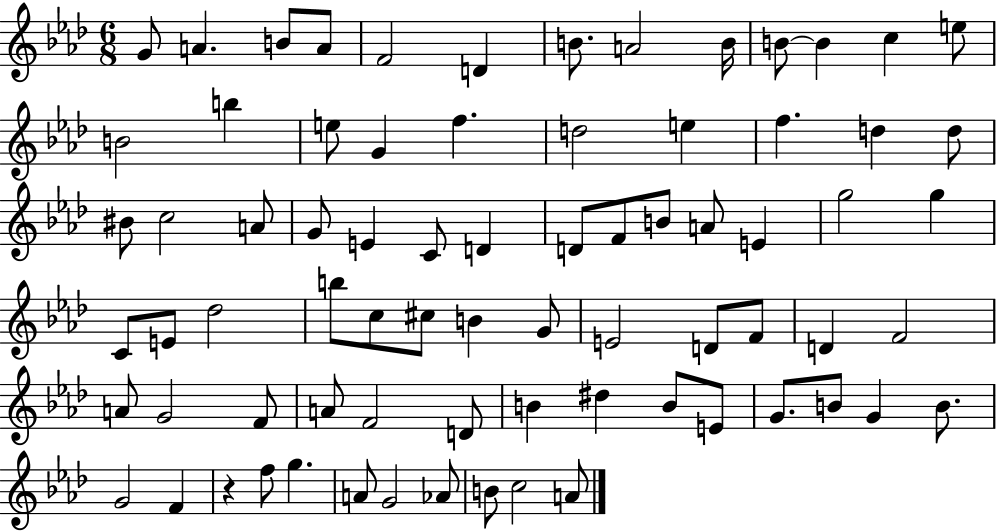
X:1
T:
M:6/8
L:1/8
K:Ab
G =A3 =B =A | F4 =D2 | =B3/2 =A4 =B/2 | =B- =B2 c2 =e |
=B4 =b2 | =e G2 f3 | =d4 =e2 | f3 =d2 =d |
^B c4 =A | G =E2 C =D2 | =D F =B =A =E2 | g4 g2 |
C =E d4 | =b c ^c =B2 G | =E4 =D F | =D2 F4 |
=A G4 F | =A F4 =D | =B2 ^d2 =B =E | G3/2 =B G2 =B3/2 |
G4 F2 | z2 f g3 | =A G4 _A | =B c4 =A |]